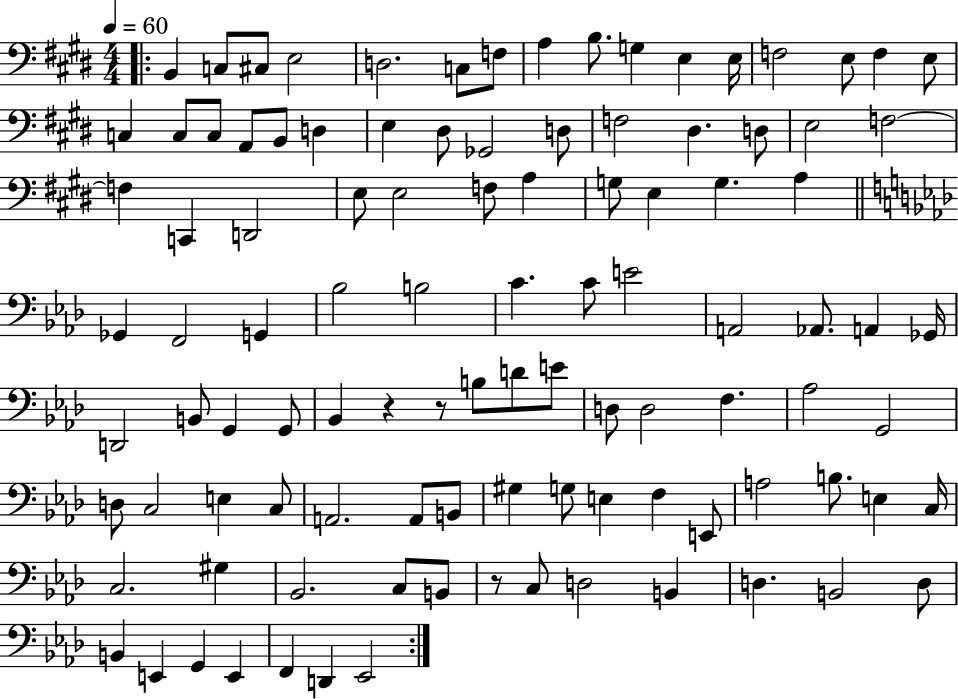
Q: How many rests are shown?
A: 3